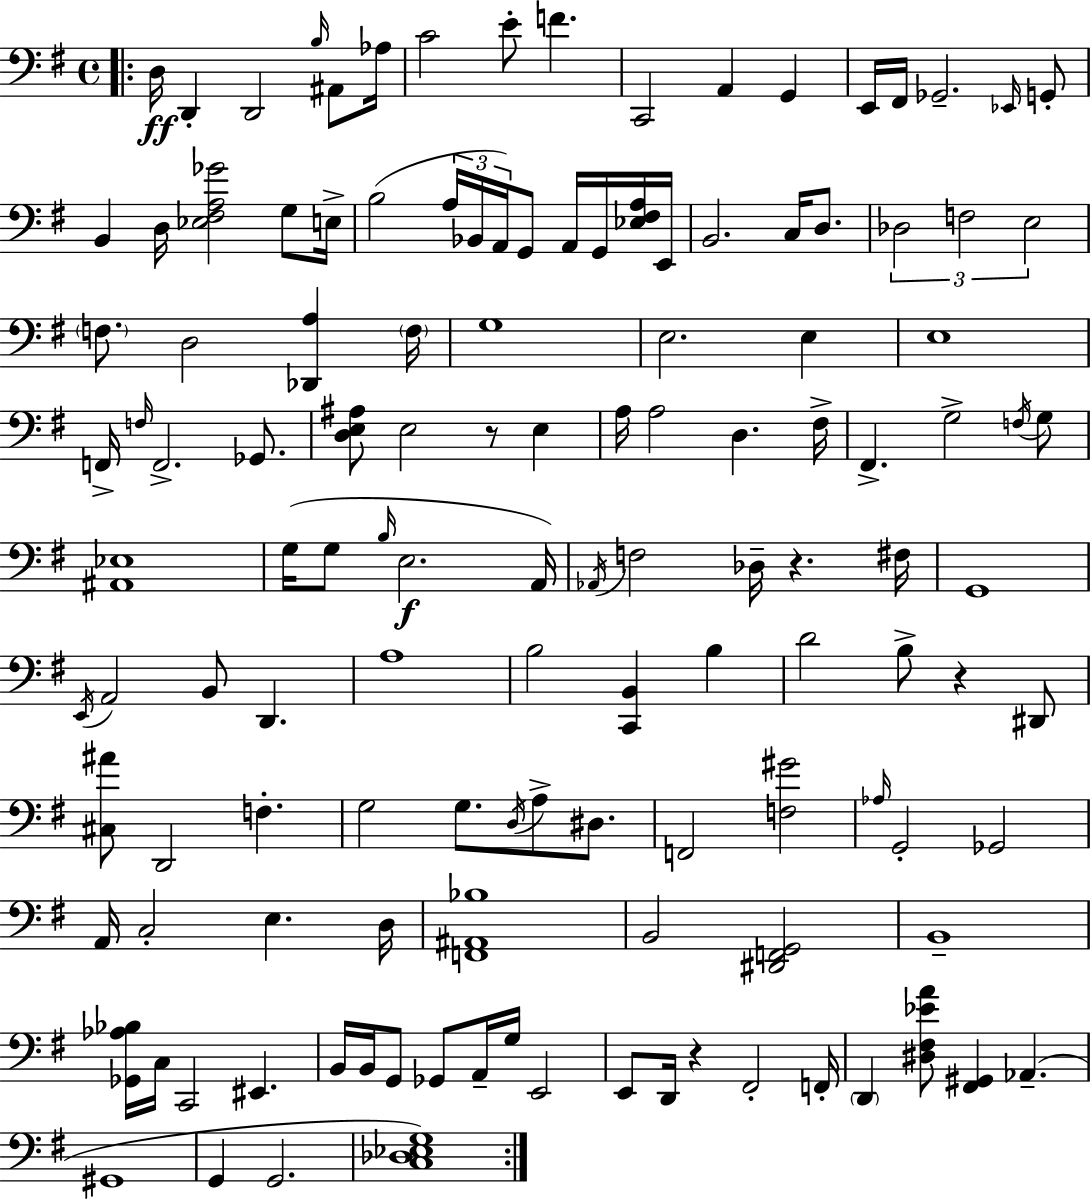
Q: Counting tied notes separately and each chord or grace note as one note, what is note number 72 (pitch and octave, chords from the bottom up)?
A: E2